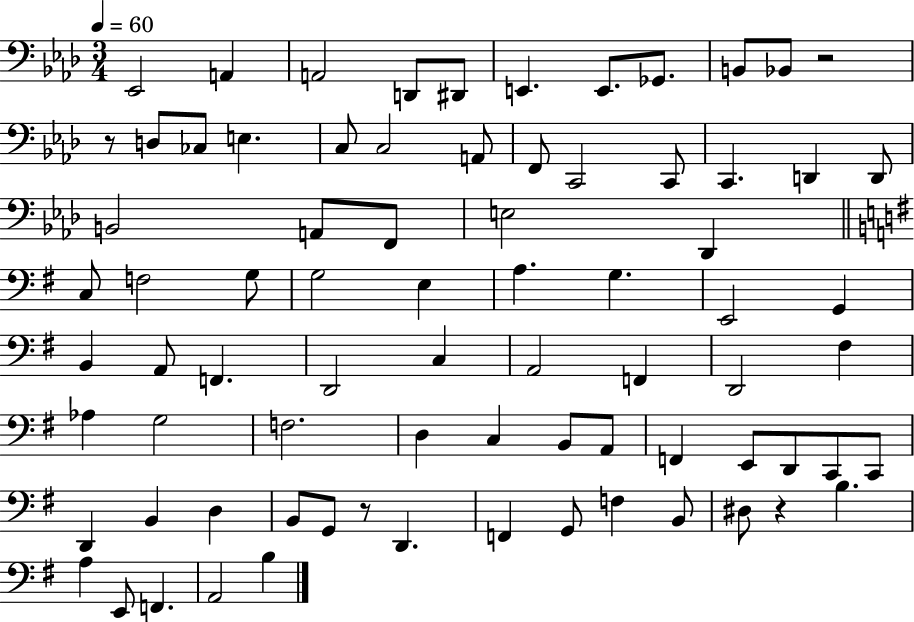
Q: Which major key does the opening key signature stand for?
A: Ab major